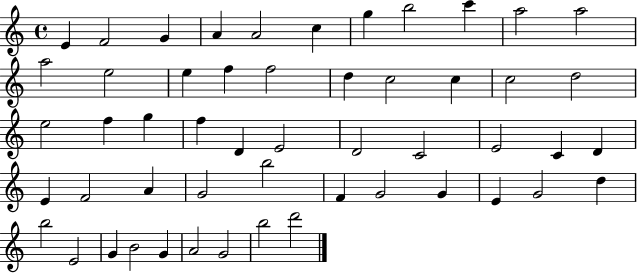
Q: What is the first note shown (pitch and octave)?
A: E4